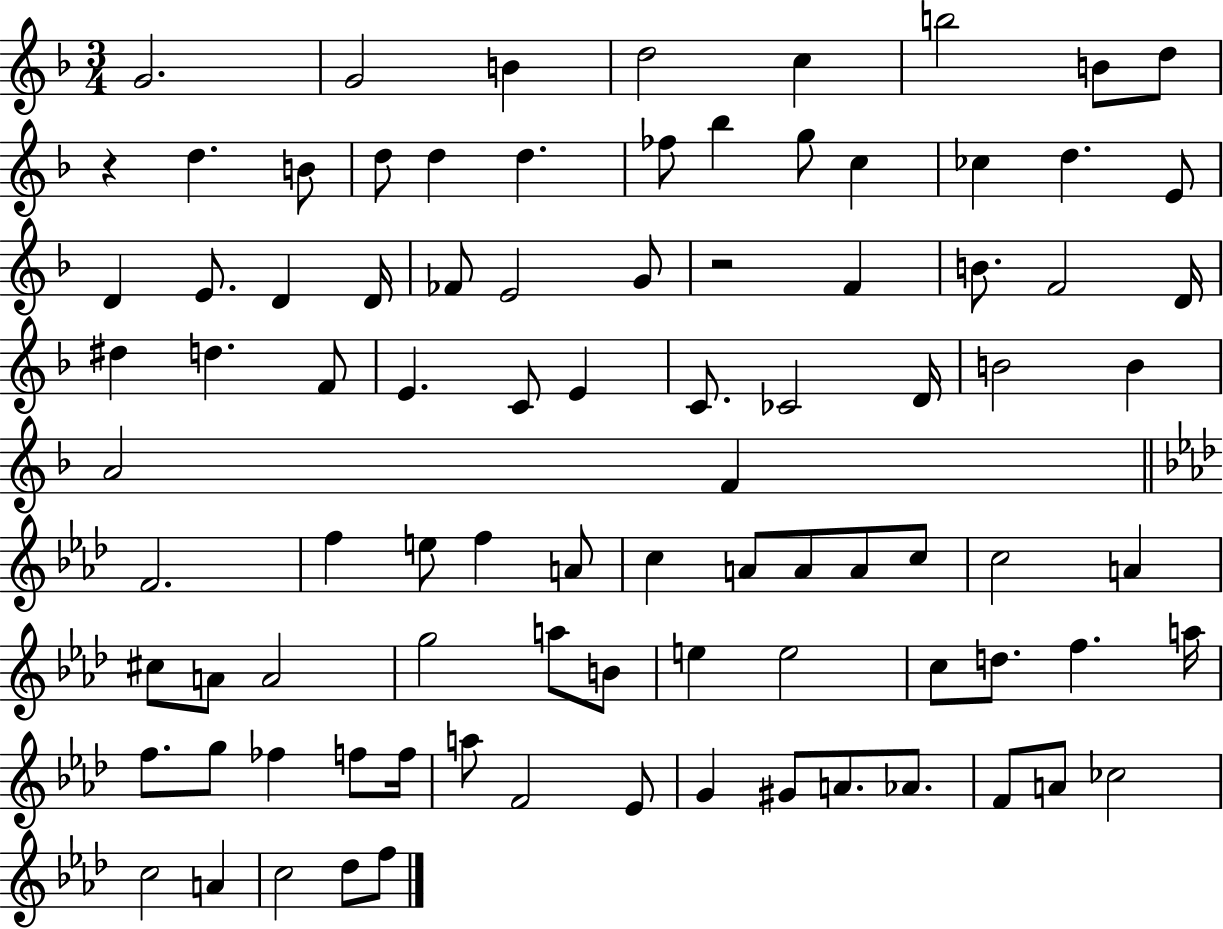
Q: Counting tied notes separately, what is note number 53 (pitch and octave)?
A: A4